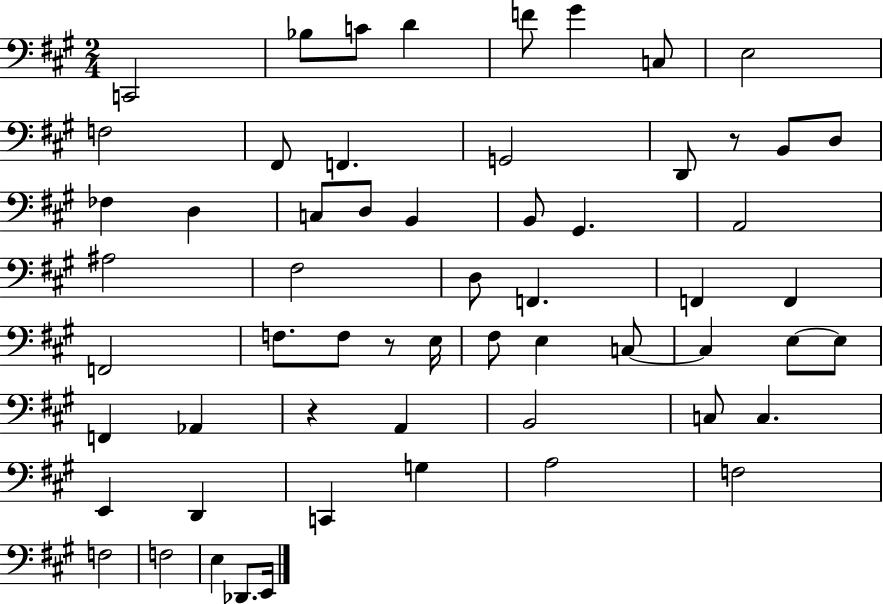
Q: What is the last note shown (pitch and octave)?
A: E2